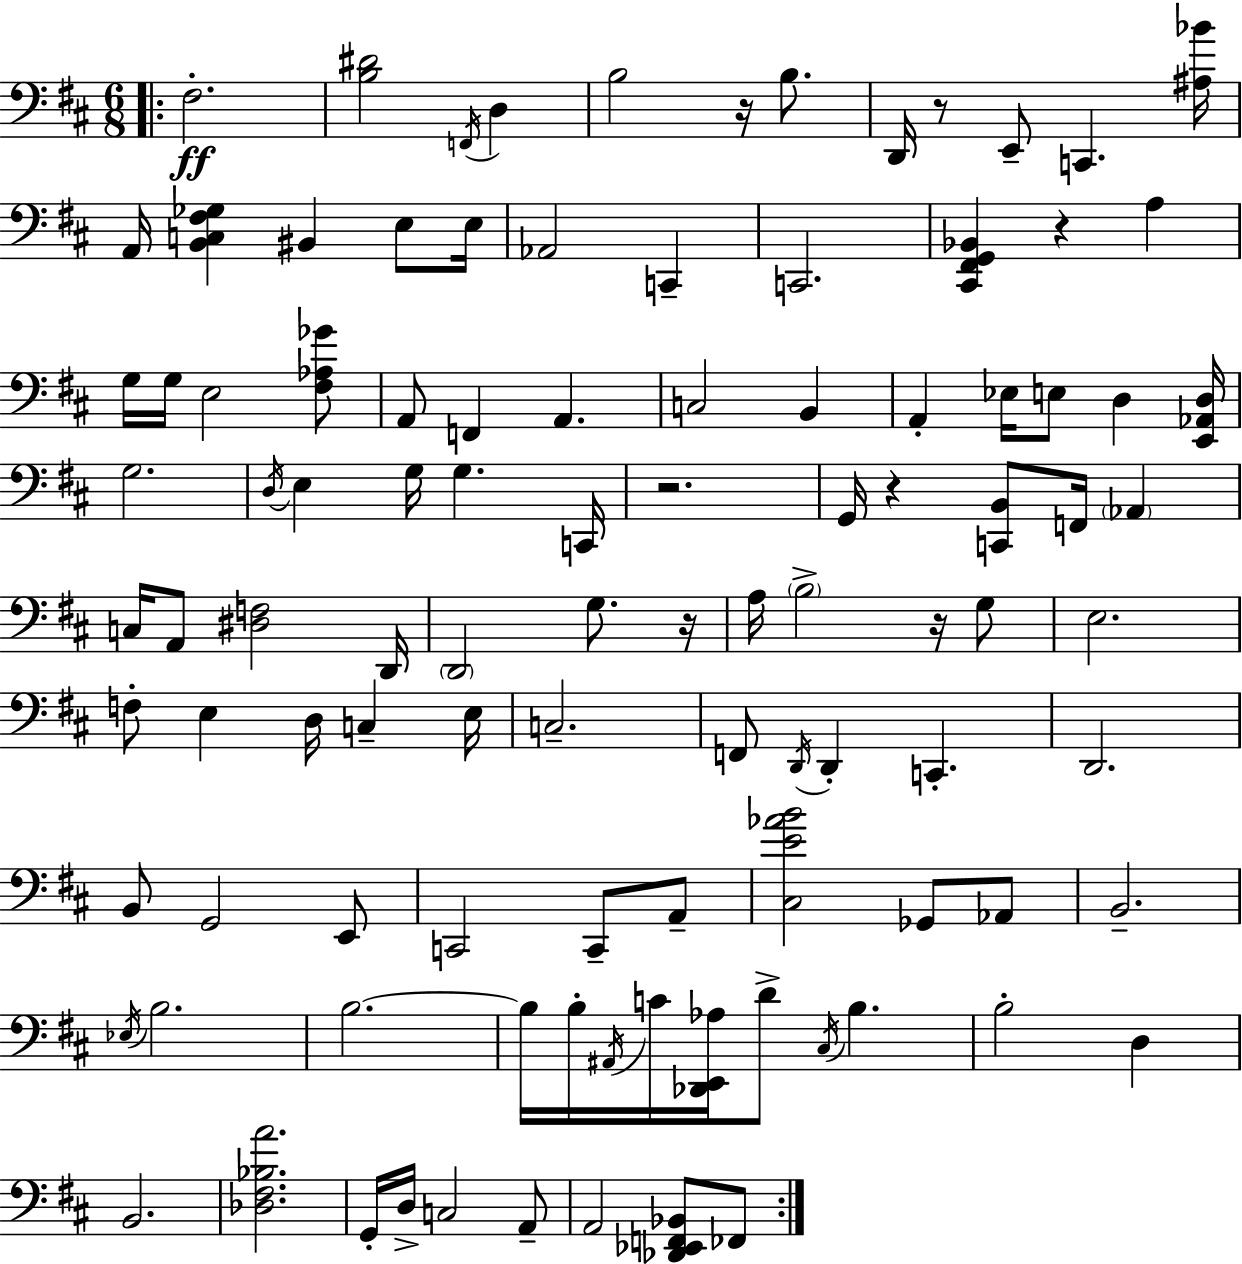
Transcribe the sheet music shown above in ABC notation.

X:1
T:
M:6/8
L:1/8
K:D clef=bass
|: !ff!.F,6 | [B,^D]4 {/=F,,/2} =D,2 | B,4 z/2 B,3/2 | D,,/2 z !tenuto!E,, =C,,3 [^A,_B]/2 |
A,,/2 [B,,=C,F,_G,]2 ^B,,2 E, E,/2 | _A,,4 !tenuto!=C,,2 | =C,,6 | [C,,F,,G,,_B,,]2 z2 A,2 |
G,/2 G,/2 E,4 [F,_A,_G] | A,, =F,,2 A,,3 | =C,4 B,,2 | .A,,2 _E,/2 =E, D,2 [=E,,_A,,D,]/2 |
G,6 | {/D,/2} E,2 G,/2 G,3 =C,,/2 | z6 | G,,/2 z2 [=C,,B,,] =F,,/2 _A,,2 |
=C,/2 A,, [^D,=F,]4 =D,,/2 | D,,4 G,3/2 z/2 | A,/2 !accent!B,4 z/2 G, | E,6 |
.=F, E,2 D,/2 !tenuto!=C,2 E,/2 | !tenuto!=C,6 | =F,, {/D,,/2} .D,,2 .=C,,3 | D,,6 |
B,, G,,4 E,, | =C,,4 !tenuto!=C,, !tenuto!A,, | [C,E_AB]4 _G,, _A,, | !tenuto!B,,6 |
{/_E,/2} B,6 | B,6- | B,/2 .B,/2 {/^A,,/2} =C/2 [_D,,E,,_A,]/2 !accent!=D {/^C,/2} B,3 | .B,4 D,2 |
B,,6 | [_D,F,_B,A]6 | .G,,/2 !accent!D,/2 =C,4 !tenuto!A,, | A,,4 [_D,,_E,,=F,,_B,,] _F,, :|